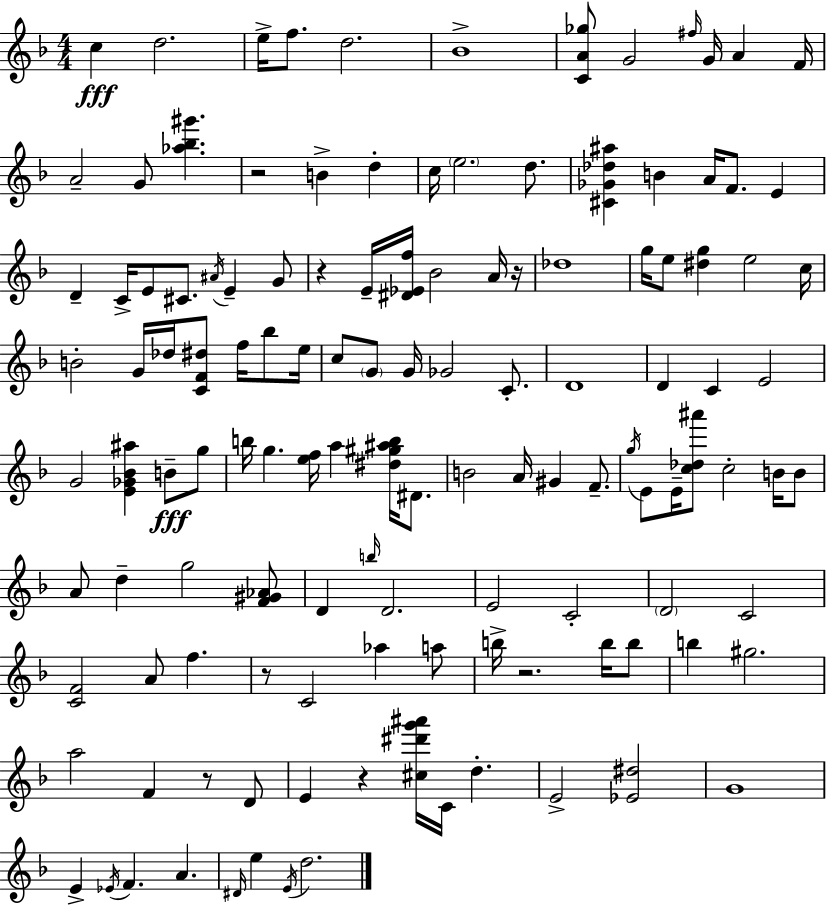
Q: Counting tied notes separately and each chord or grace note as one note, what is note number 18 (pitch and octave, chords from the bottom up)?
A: C5